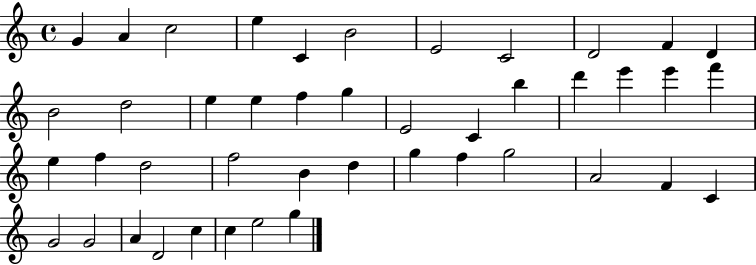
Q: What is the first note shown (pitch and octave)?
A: G4